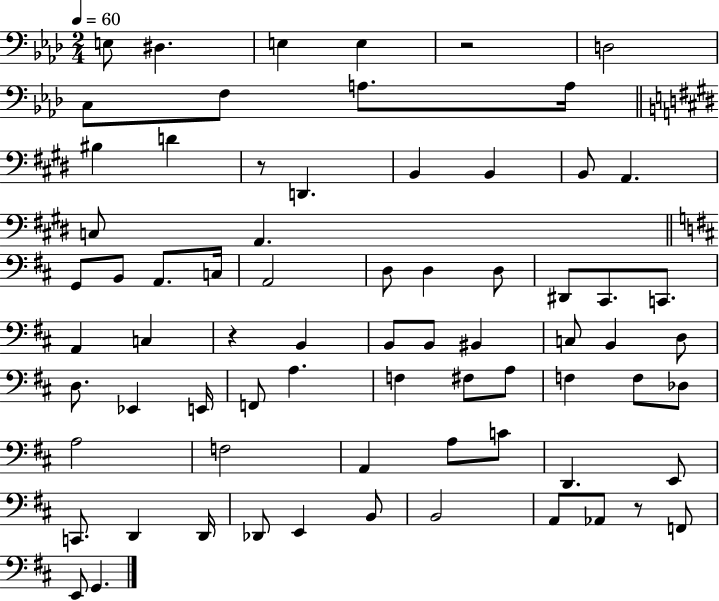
X:1
T:
M:2/4
L:1/8
Q:1/4=60
K:Ab clef=bass
=E, ^D,3 | =E,2 =E,2 | z4 | =D,4 |
C, F, =A,3/2 =A,/2 ||
K:E clef=bass
^B,2 =D2 | z =D,,3 | B,,2 B,,2 | B,, A,,3 |
=C, A,,3 ||
K:D clef=bass
G,, B,, A,,3/2 =C,/2 | A,,4 | D, D,2 D, | ^D,, C,,3/2 =C,,3/2 |
A,,2 =C,2 | z2 B,,2 | B,, B,, ^B,,2 | =C, B,,2 D, |
D,3/2 _E,,2 =E,,/2 | =F,, A,3 | =F,2 ^F, A, | =F,2 =F, _D, |
A,4 | =F,4 | A,,2 A, =C | D,,3 E,, |
=C,,3/2 D,,2 D,,/2 | _D,, E,,2 B,, | B,,4 | A,, _A,, z =F,, |
E,, G,,3 |]